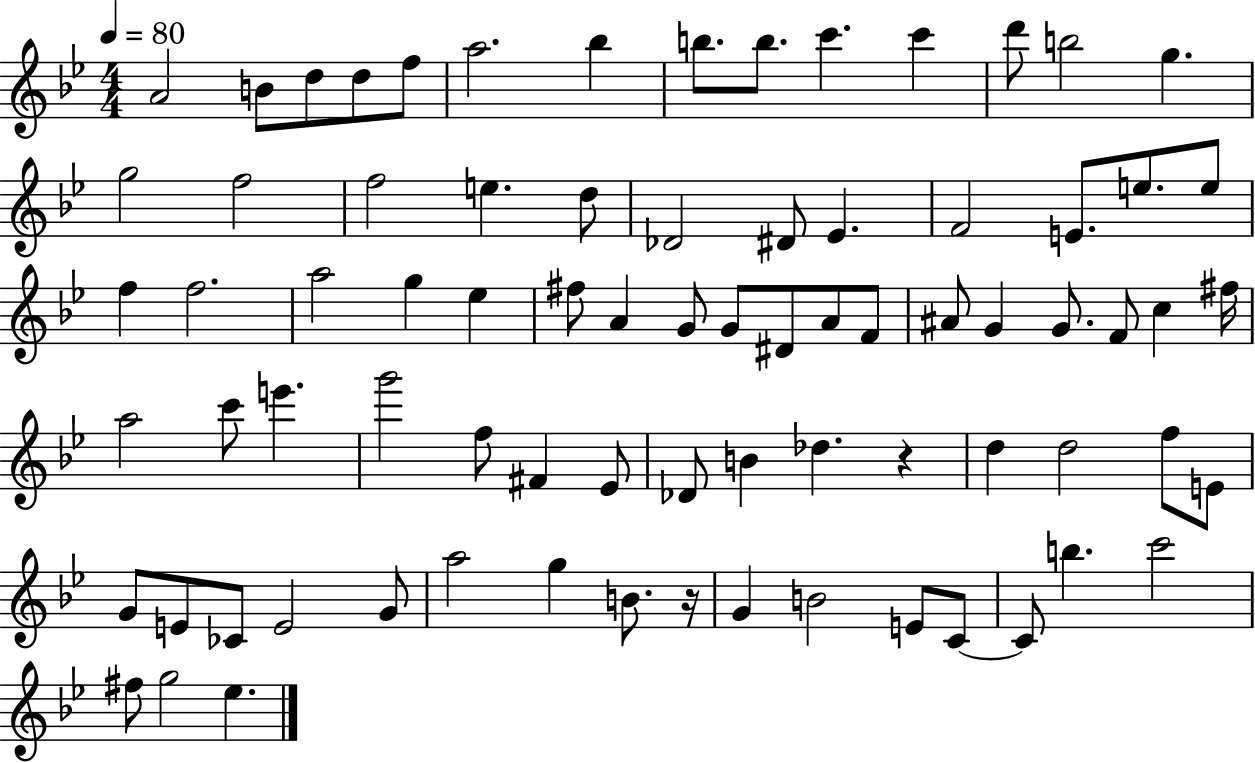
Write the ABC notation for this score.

X:1
T:
M:4/4
L:1/8
Q:1/4=80
K:Bb
A4 =B d d f | a6 b2 | =b3/2 =b3/2 c'3 c'2 | d' =b4 g3 |
g4 f4 | f4 =e3 d | _D4 ^D E3 | F4 =E3/2 =e3/2 =e |
f2 f6 | a4 g2 e2 | ^f A2 G G ^D A =F | ^A G2 G3/2 F c2 ^f/2 |
a4 c' =e'3 | g'4 f ^F2 E | _D =B2 _d3 z2 | d2 d4 f =E |
G =E _C =E4 G | a4 g2 =B3/2 z/2 | G2 =B4 =E C- | C =b3 c'4 |
^f g4 e3 |]